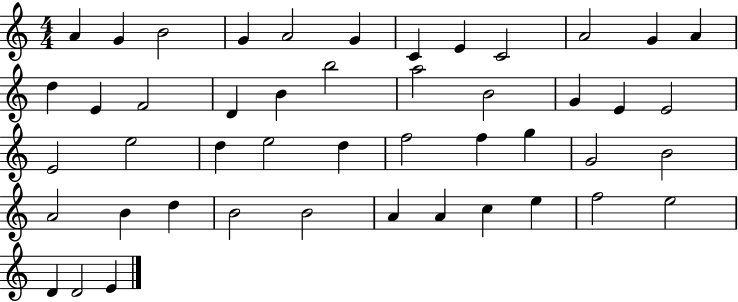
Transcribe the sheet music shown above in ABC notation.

X:1
T:
M:4/4
L:1/8
K:C
A2 G2 B4 | G2 A4 G2 | C2 E2 C4 | A4 G2 A2 |
d2 E2 F4 | D2 B2 b4 | a4 B4 | G2 E2 E4 |
E4 e4 | d2 e4 d2 | f4 f2 g2 | G4 B4 |
A4 B2 d2 | B4 B4 | A2 A2 c2 e2 | f4 e4 |
D2 D4 E2 |]